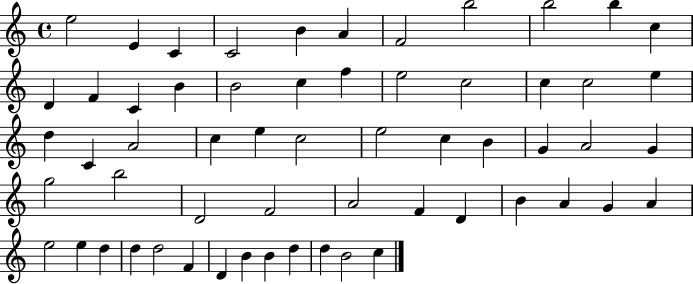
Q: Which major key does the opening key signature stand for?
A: C major